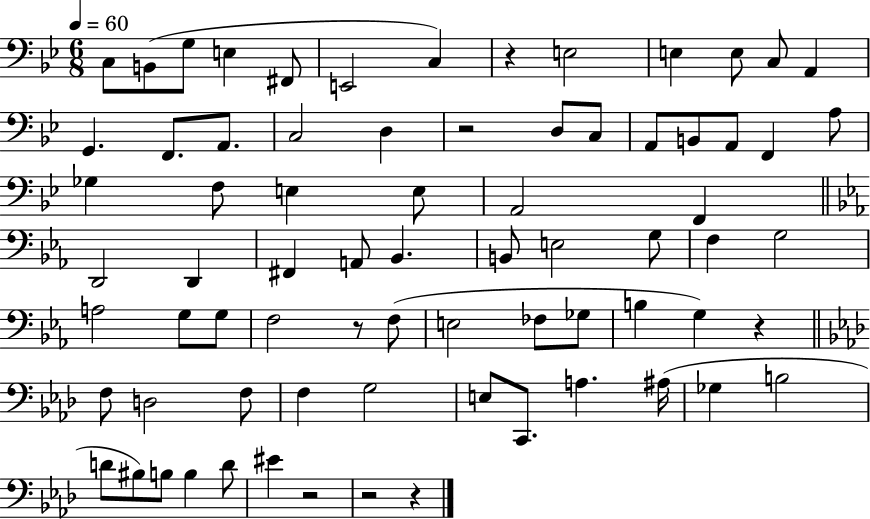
C3/e B2/e G3/e E3/q F#2/e E2/h C3/q R/q E3/h E3/q E3/e C3/e A2/q G2/q. F2/e. A2/e. C3/h D3/q R/h D3/e C3/e A2/e B2/e A2/e F2/q A3/e Gb3/q F3/e E3/q E3/e A2/h F2/q D2/h D2/q F#2/q A2/e Bb2/q. B2/e E3/h G3/e F3/q G3/h A3/h G3/e G3/e F3/h R/e F3/e E3/h Fb3/e Gb3/e B3/q G3/q R/q F3/e D3/h F3/e F3/q G3/h E3/e C2/e. A3/q. A#3/s Gb3/q B3/h D4/e B#3/e B3/e B3/q D4/e E#4/q R/h R/h R/q